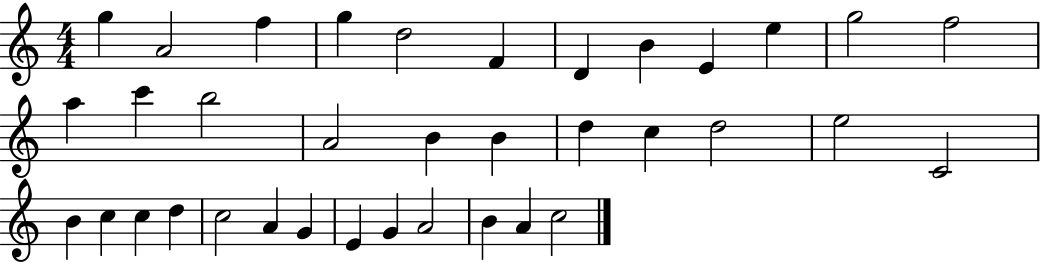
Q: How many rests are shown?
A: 0